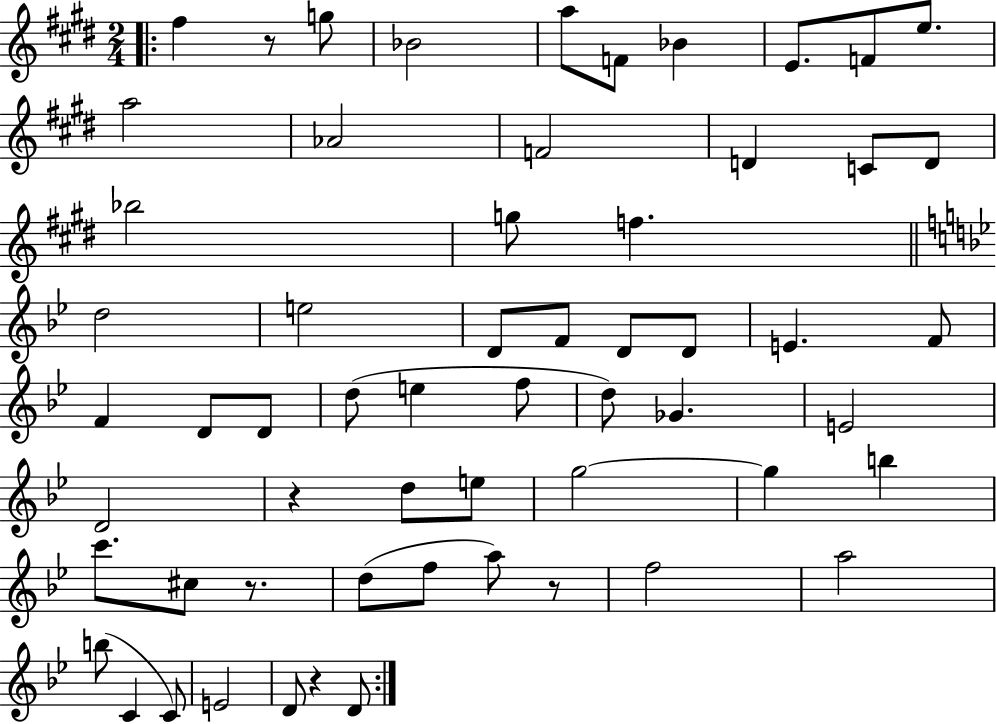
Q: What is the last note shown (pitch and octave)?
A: D4